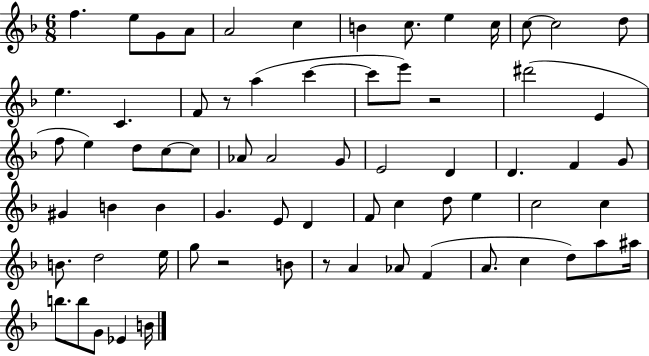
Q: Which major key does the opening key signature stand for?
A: F major